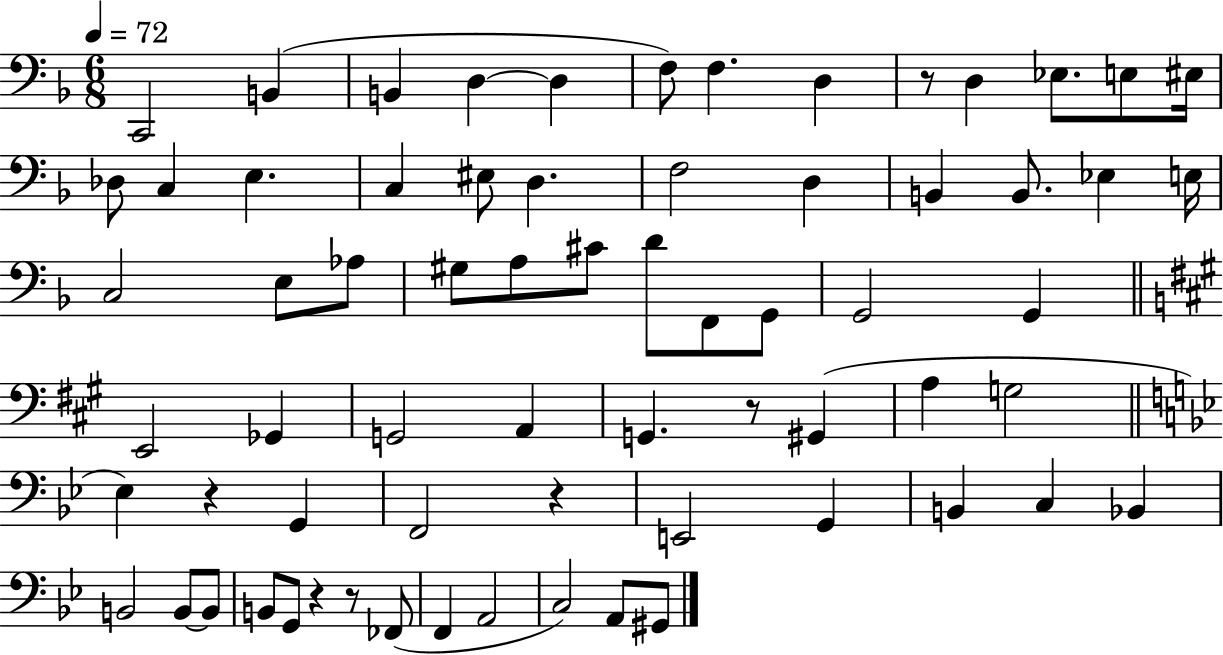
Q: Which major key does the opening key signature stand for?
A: F major